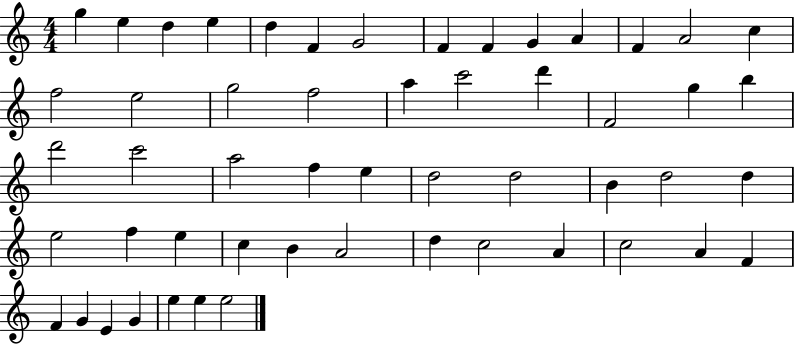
G5/q E5/q D5/q E5/q D5/q F4/q G4/h F4/q F4/q G4/q A4/q F4/q A4/h C5/q F5/h E5/h G5/h F5/h A5/q C6/h D6/q F4/h G5/q B5/q D6/h C6/h A5/h F5/q E5/q D5/h D5/h B4/q D5/h D5/q E5/h F5/q E5/q C5/q B4/q A4/h D5/q C5/h A4/q C5/h A4/q F4/q F4/q G4/q E4/q G4/q E5/q E5/q E5/h